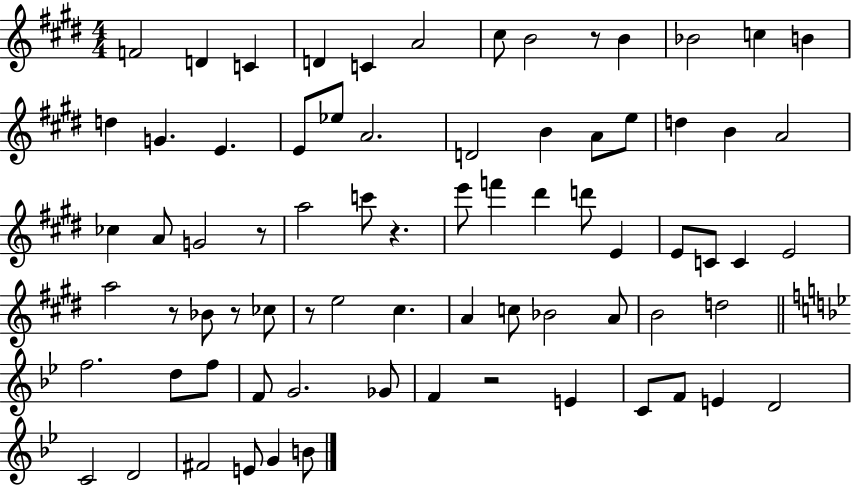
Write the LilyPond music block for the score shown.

{
  \clef treble
  \numericTimeSignature
  \time 4/4
  \key e \major
  f'2 d'4 c'4 | d'4 c'4 a'2 | cis''8 b'2 r8 b'4 | bes'2 c''4 b'4 | \break d''4 g'4. e'4. | e'8 ees''8 a'2. | d'2 b'4 a'8 e''8 | d''4 b'4 a'2 | \break ces''4 a'8 g'2 r8 | a''2 c'''8 r4. | e'''8 f'''4 dis'''4 d'''8 e'4 | e'8 c'8 c'4 e'2 | \break a''2 r8 bes'8 r8 ces''8 | r8 e''2 cis''4. | a'4 c''8 bes'2 a'8 | b'2 d''2 | \break \bar "||" \break \key bes \major f''2. d''8 f''8 | f'8 g'2. ges'8 | f'4 r2 e'4 | c'8 f'8 e'4 d'2 | \break c'2 d'2 | fis'2 e'8 g'4 b'8 | \bar "|."
}